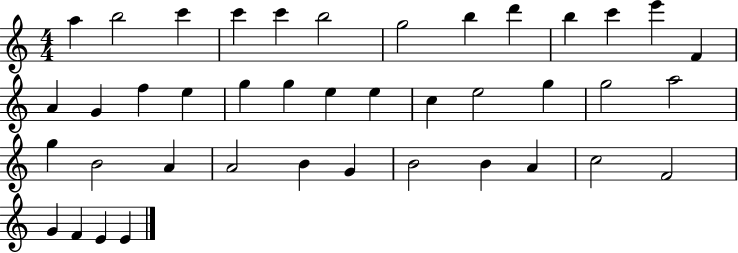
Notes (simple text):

A5/q B5/h C6/q C6/q C6/q B5/h G5/h B5/q D6/q B5/q C6/q E6/q F4/q A4/q G4/q F5/q E5/q G5/q G5/q E5/q E5/q C5/q E5/h G5/q G5/h A5/h G5/q B4/h A4/q A4/h B4/q G4/q B4/h B4/q A4/q C5/h F4/h G4/q F4/q E4/q E4/q